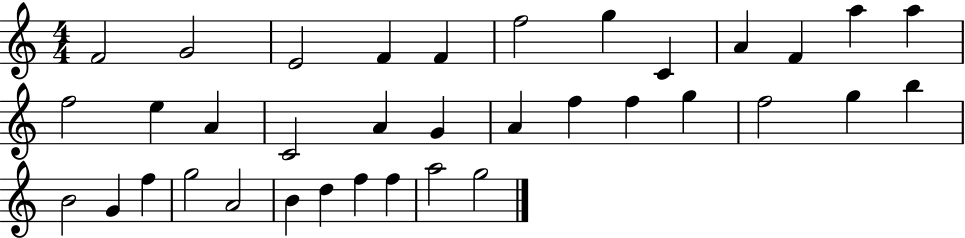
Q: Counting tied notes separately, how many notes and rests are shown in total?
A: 36